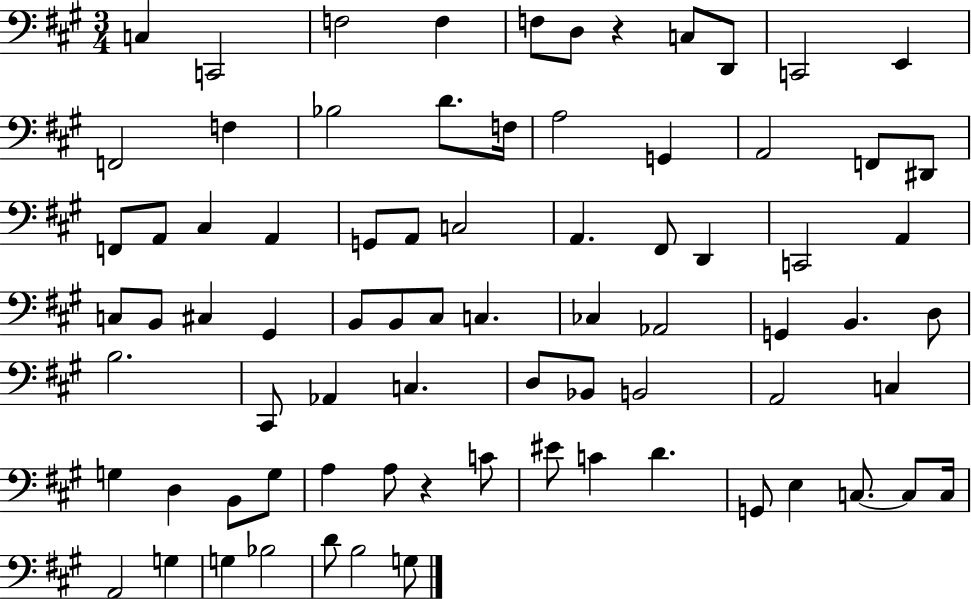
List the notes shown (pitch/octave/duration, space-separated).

C3/q C2/h F3/h F3/q F3/e D3/e R/q C3/e D2/e C2/h E2/q F2/h F3/q Bb3/h D4/e. F3/s A3/h G2/q A2/h F2/e D#2/e F2/e A2/e C#3/q A2/q G2/e A2/e C3/h A2/q. F#2/e D2/q C2/h A2/q C3/e B2/e C#3/q G#2/q B2/e B2/e C#3/e C3/q. Cb3/q Ab2/h G2/q B2/q. D3/e B3/h. C#2/e Ab2/q C3/q. D3/e Bb2/e B2/h A2/h C3/q G3/q D3/q B2/e G3/e A3/q A3/e R/q C4/e E#4/e C4/q D4/q. G2/e E3/q C3/e. C3/e C3/s A2/h G3/q G3/q Bb3/h D4/e B3/h G3/e